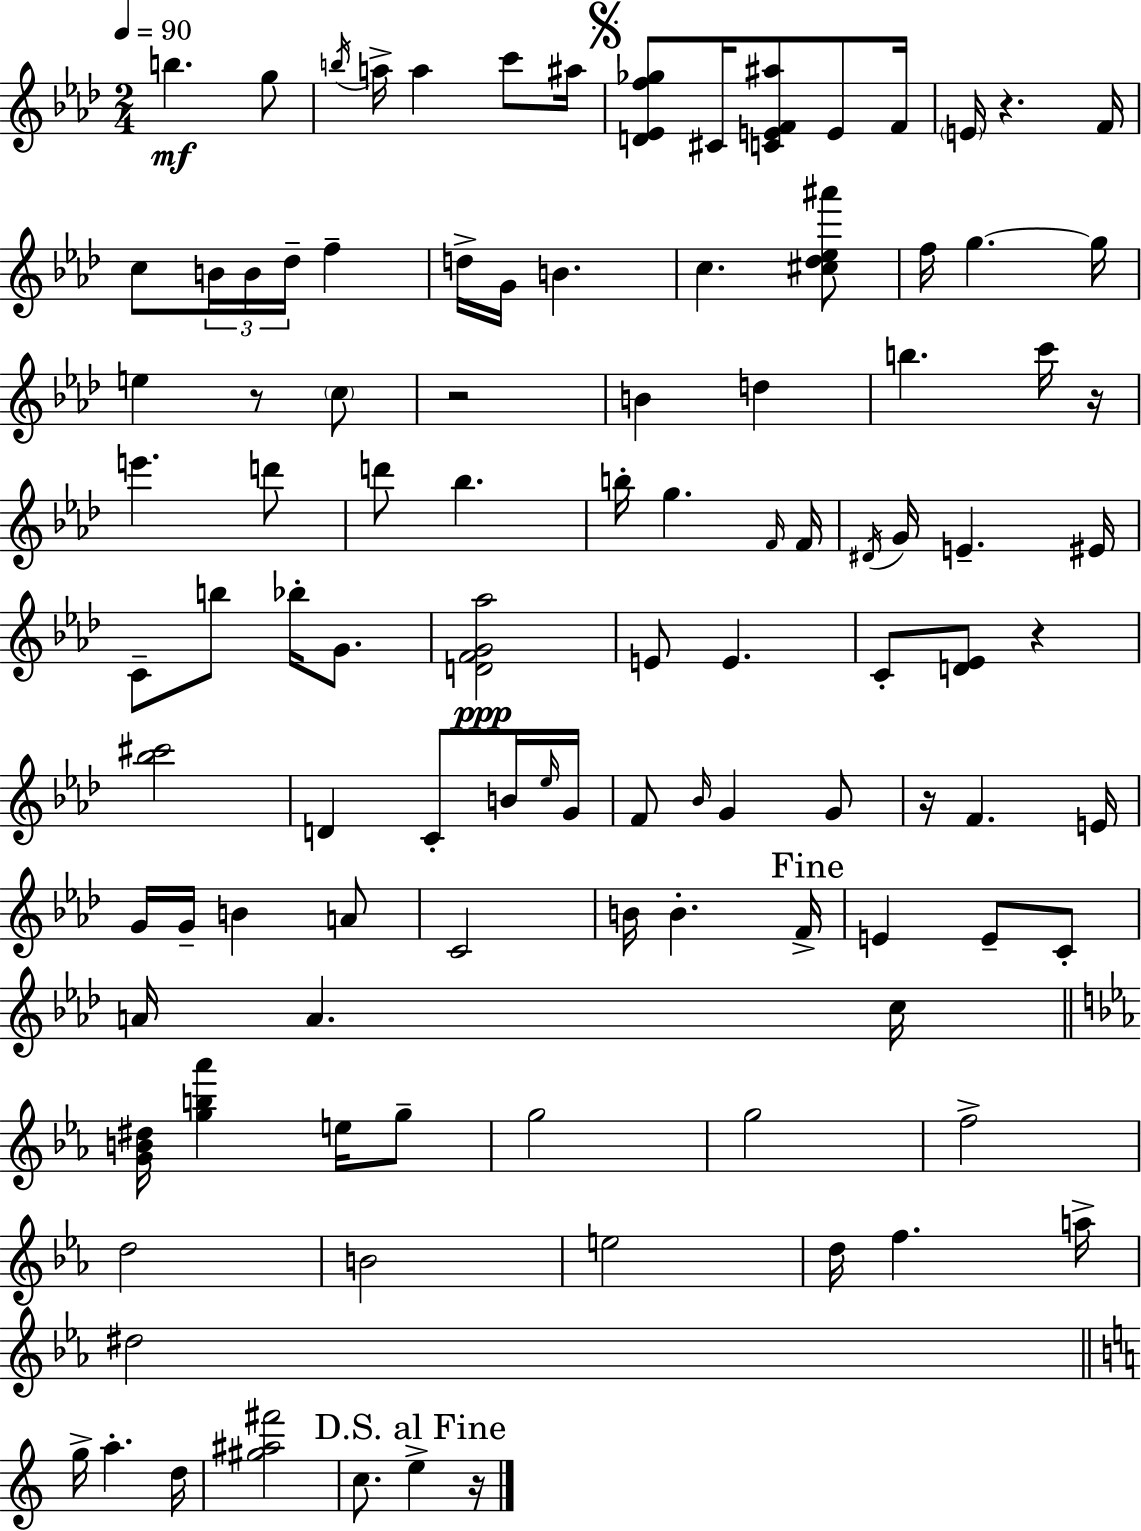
B5/q. G5/e {B5/s} A5/s A5/q C6/e A#5/s [D4,Eb4,F5,Gb5]/e C#4/s [C4,E4,F4,A#5]/e E4/e F4/s E4/s R/q. F4/s C5/e 3(B4/s B4/s Db5/s) F5/q D5/s G4/s B4/q. C5/q. [C#5,Db5,Eb5,A#6]/e F5/s G5/q. G5/s E5/q R/e C5/e R/h B4/q D5/q B5/q. C6/s R/s E6/q. D6/e D6/e Bb5/q. B5/s G5/q. {F4/s} F4/s {D#4/s} G4/s E4/q. E#4/s C4/e B5/e Bb5/s G4/e. [D4,F4,G4,Ab5]/h E4/e E4/q. C4/e [D4,Eb4]/e R/q [Bb5,C#6]/h D4/q C4/e B4/s {Eb5/s} G4/s F4/e {Bb4/s} G4/q G4/e R/s F4/q. E4/s G4/s G4/s B4/q A4/e C4/h B4/s B4/q. F4/s E4/q E4/e C4/e A4/s A4/q. C5/s [G4,B4,D#5]/s [G5,B5,Ab6]/q E5/s G5/e G5/h G5/h F5/h D5/h B4/h E5/h D5/s F5/q. A5/s D#5/h G5/s A5/q. D5/s [G#5,A#5,F#6]/h C5/e. E5/q R/s